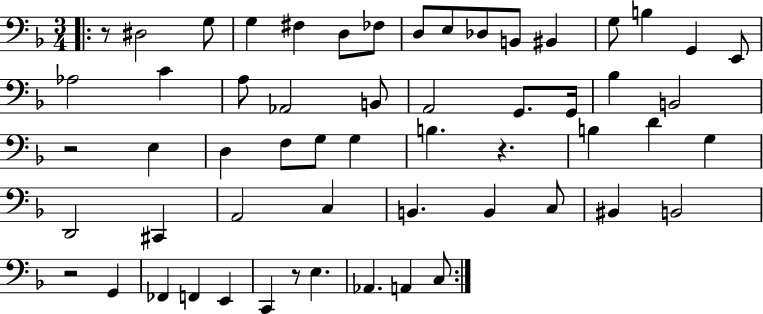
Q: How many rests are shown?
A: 5